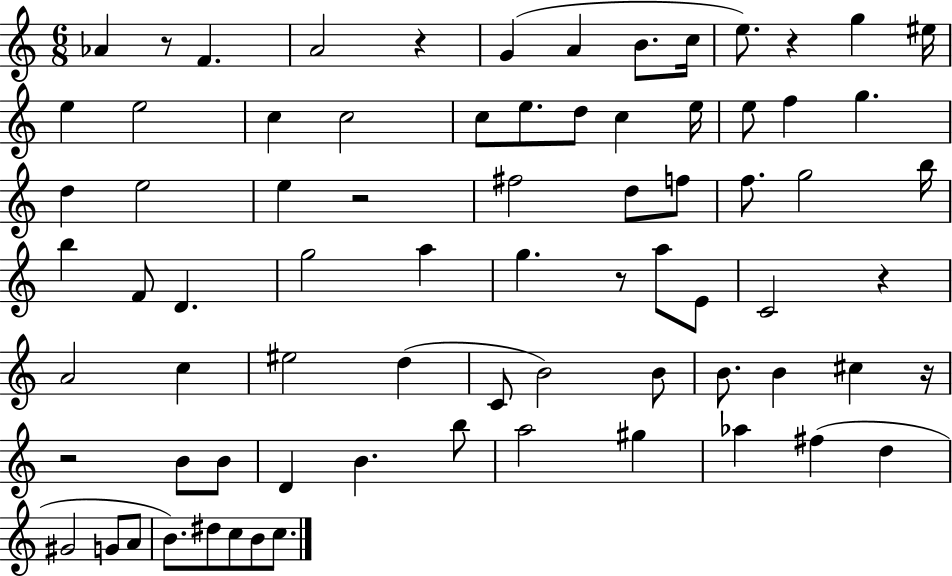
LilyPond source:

{
  \clef treble
  \numericTimeSignature
  \time 6/8
  \key c \major
  aes'4 r8 f'4. | a'2 r4 | g'4( a'4 b'8. c''16 | e''8.) r4 g''4 eis''16 | \break e''4 e''2 | c''4 c''2 | c''8 e''8. d''8 c''4 e''16 | e''8 f''4 g''4. | \break d''4 e''2 | e''4 r2 | fis''2 d''8 f''8 | f''8. g''2 b''16 | \break b''4 f'8 d'4. | g''2 a''4 | g''4. r8 a''8 e'8 | c'2 r4 | \break a'2 c''4 | eis''2 d''4( | c'8 b'2) b'8 | b'8. b'4 cis''4 r16 | \break r2 b'8 b'8 | d'4 b'4. b''8 | a''2 gis''4 | aes''4 fis''4( d''4 | \break gis'2 g'8 a'8 | b'8.) dis''8 c''8 b'8 c''8. | \bar "|."
}